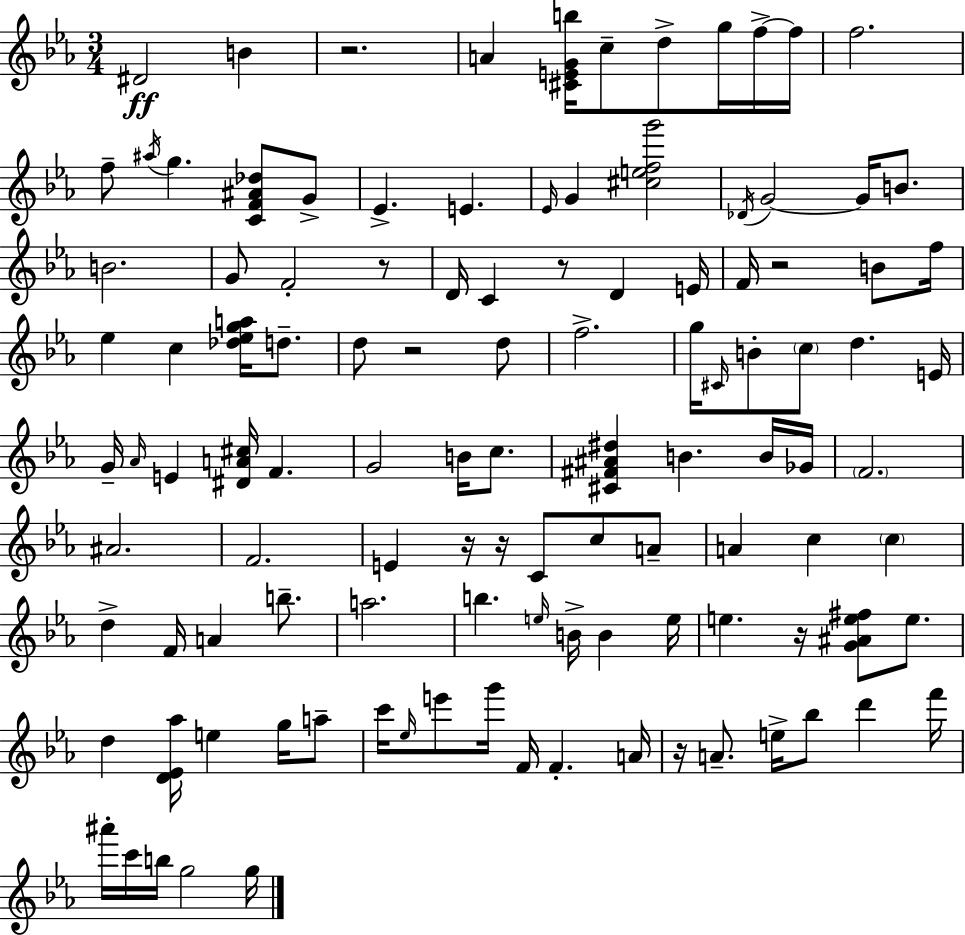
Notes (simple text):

D#4/h B4/q R/h. A4/q [C#4,E4,G4,B5]/s C5/e D5/e G5/s F5/s F5/s F5/h. F5/e {A#5/s} G5/q. [C4,F4,A#4,Db5]/e G4/e Eb4/q. E4/q. {Eb4/s} G4/q [C#5,E5,F5,G6]/h {Db4/s} G4/h G4/s B4/e. B4/h. G4/e F4/h R/e D4/s C4/q R/e D4/q E4/s F4/s R/h B4/e F5/s Eb5/q C5/q [Db5,Eb5,G5,A5]/s D5/e. D5/e R/h D5/e F5/h. G5/s {C#4/s} B4/e C5/e D5/q. E4/s G4/s {Ab4/s} E4/q [D#4,A4,C#5]/s F4/q. G4/h B4/s C5/e. [C#4,F#4,A#4,D#5]/q B4/q. B4/s Gb4/s F4/h. A#4/h. F4/h. E4/q R/s R/s C4/e C5/e A4/e A4/q C5/q C5/q D5/q F4/s A4/q B5/e. A5/h. B5/q. {E5/s} B4/s B4/q E5/s E5/q. R/s [G4,A#4,E5,F#5]/e E5/e. D5/q [D4,Eb4,Ab5]/s E5/q G5/s A5/e C6/s {Eb5/s} E6/e G6/s F4/s F4/q. A4/s R/s A4/e. E5/s Bb5/e D6/q F6/s A#6/s C6/s B5/s G5/h G5/s